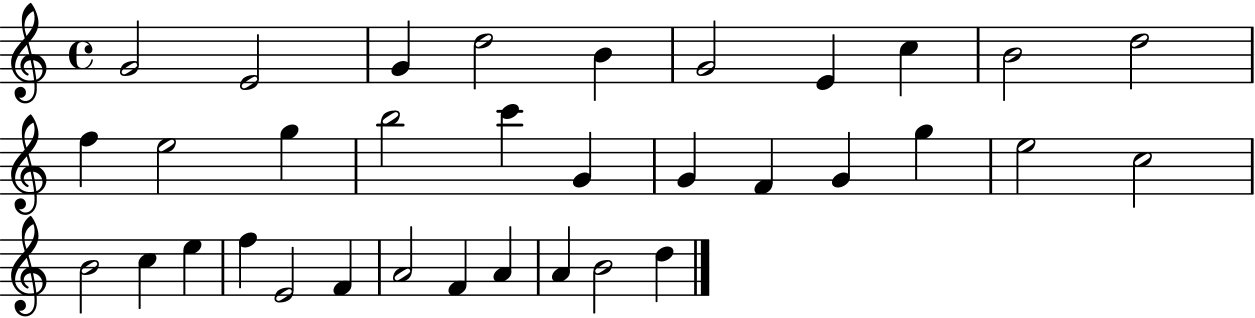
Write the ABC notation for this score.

X:1
T:
M:C
L:1/8
K:C
G4 E4 | G2 d4 B2 | G4 E2 c2 | B4 d4 |
f2 e4 g2 | b4 c'2 G2 | G2 F2 G2 g2 | e4 c4 |
B4 c2 e2 | f2 E4 F2 | A4 F2 A2 | A2 B4 d2 |]